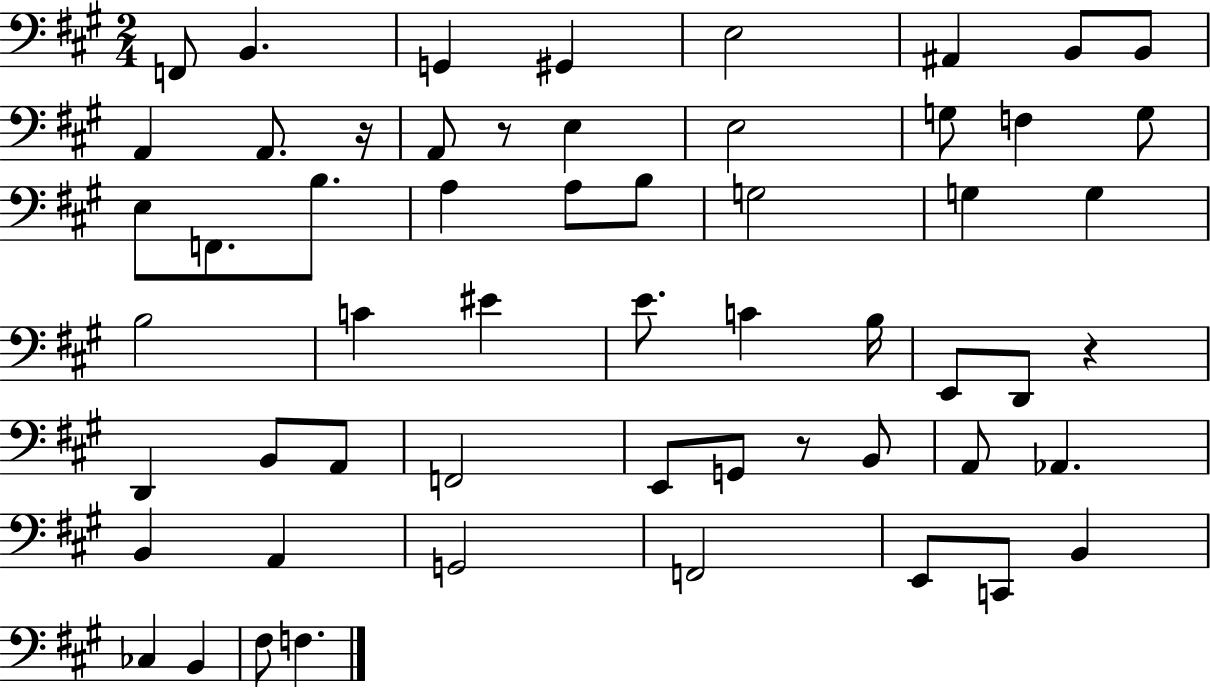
{
  \clef bass
  \numericTimeSignature
  \time 2/4
  \key a \major
  f,8 b,4. | g,4 gis,4 | e2 | ais,4 b,8 b,8 | \break a,4 a,8. r16 | a,8 r8 e4 | e2 | g8 f4 g8 | \break e8 f,8. b8. | a4 a8 b8 | g2 | g4 g4 | \break b2 | c'4 eis'4 | e'8. c'4 b16 | e,8 d,8 r4 | \break d,4 b,8 a,8 | f,2 | e,8 g,8 r8 b,8 | a,8 aes,4. | \break b,4 a,4 | g,2 | f,2 | e,8 c,8 b,4 | \break ces4 b,4 | fis8 f4. | \bar "|."
}